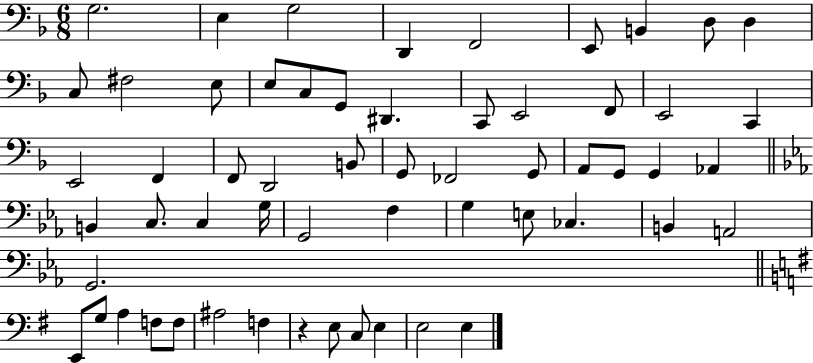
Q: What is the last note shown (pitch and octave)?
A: E3